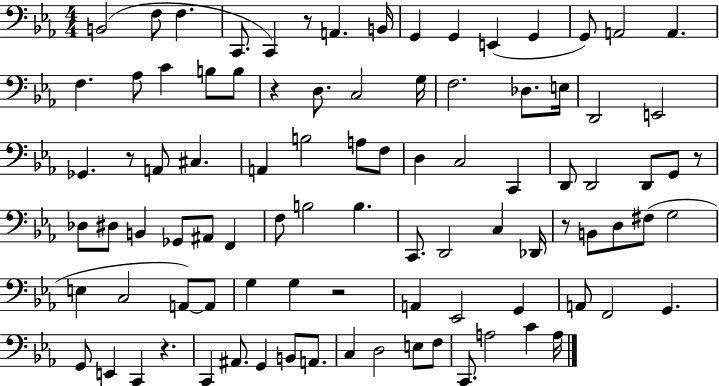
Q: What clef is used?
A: bass